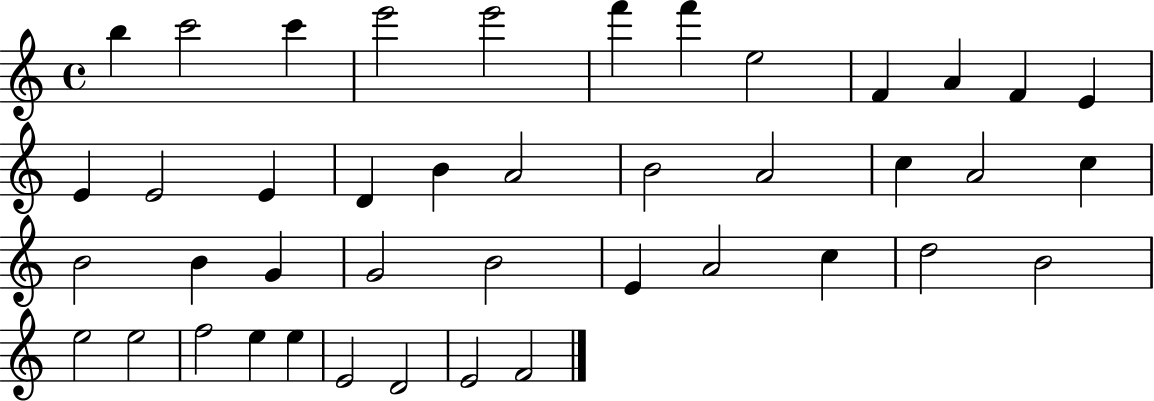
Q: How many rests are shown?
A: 0